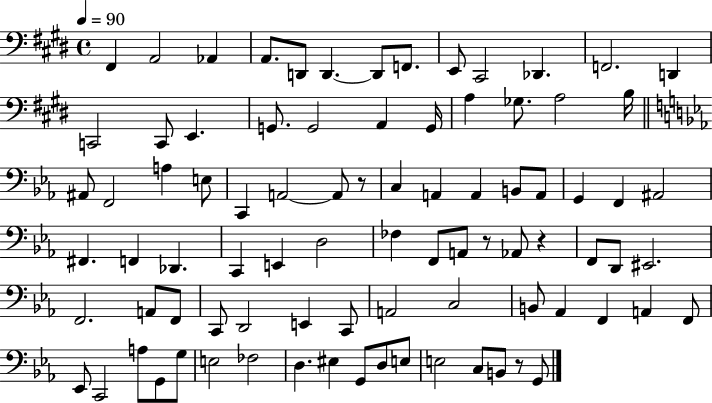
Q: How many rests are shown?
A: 4